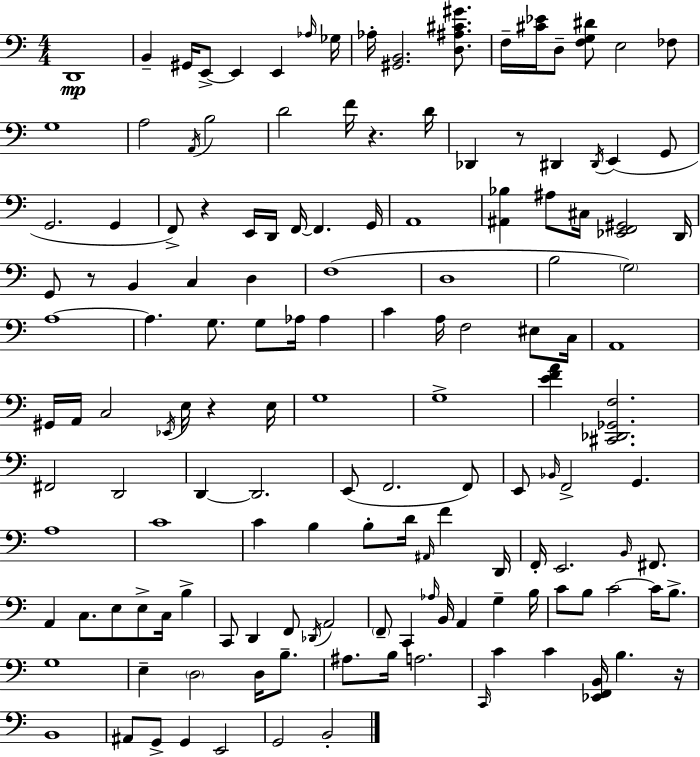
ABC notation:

X:1
T:
M:4/4
L:1/8
K:Am clef=bass
!mp!D,,8 | !tenuto!B,,2 ^G,,/2 !accent!E,,- E,,2 E,,2 {_A,/2} _G,/2 | ._A,/2 [^G,,B,,]6 [D,^A,^C^G]3/2 | !tenuto!F,/2 [^C_E]/2 !tenuto!D, [F,G,^D] =E,4 _F, |
G,8 | A,4 {/A,,/2} B,4 | D4 F/2 z3 D/2 | _D,,2 z ^D,,2 {/^D,,/2} (E,,2 G,, |
G,,6 G,,2 | !accent!F,,) z2 E,,/2 D,,/2 F,,/2- F,,3 G,,/2 | A,,8 | [^A,,_B,]2 ^A, ^C,/2 [_E,,F,,^G,,]4 D,,/2 |
G,, z B,,2 C,2 D,2 | (F,8 | D,8 | B,4 G,4) |
A,8- | A,3 G,3/2 G, _A,/2 _A,2 | C2 A,/2 F,4 ^E, C,/2 | A,,8 |
^G,,/2 A,,/2 C,4 {/_E,,/2} =E,/2 z2 =E,/2 | G,8 | !accent!G,8 | [EFA]2 [^C,,_D,,_G,,F,]6 |
^F,,4 D,,4 | D,,2- D,,6 | (E,, F,,6 F,,) | E,, {_B,,/2} !accent!F,,4 G,,3 |
A,8 | C8 | C2 B,2 .B, D/2 {^A,,/2} F2 D,,/2 | .F,,/2 E,,6 {B,,/2} ^F,,3/2 |
A,,2 C,3/2 E, !accent!E, C,/2 !accent!B,2 | C,, D,,2 F,, {/_D,,/2} A,,4 | !tenuto!F,, C,,2 {_A,/2} B,,/2 =A,,2 !tenuto!G,2 B,/2 | C B, C4- C/2 !accent!B,3/2 |
G,8 | !tenuto!E,2 D,4 D,/2 !tenuto!B,3/2 | ^A,3/2 B,/2 =A,6 | {C,,/2} C2 C2 [_E,,F,,B,,]/2 B,3 z/2 |
B,,8 | ^A,, !accent!G,, G,,2 E,,4 | G,,4 .B,,4 |]